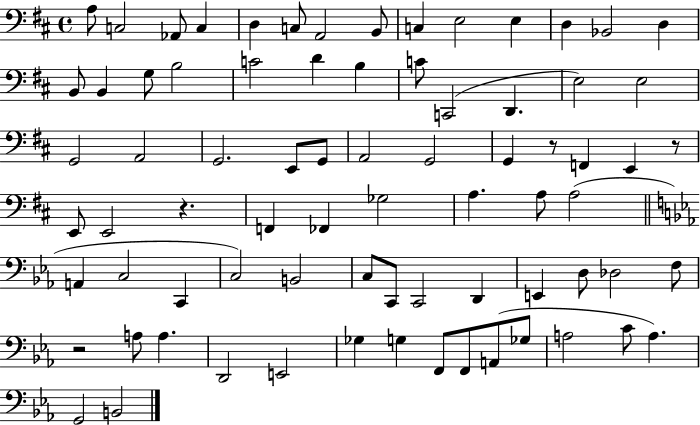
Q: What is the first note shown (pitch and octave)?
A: A3